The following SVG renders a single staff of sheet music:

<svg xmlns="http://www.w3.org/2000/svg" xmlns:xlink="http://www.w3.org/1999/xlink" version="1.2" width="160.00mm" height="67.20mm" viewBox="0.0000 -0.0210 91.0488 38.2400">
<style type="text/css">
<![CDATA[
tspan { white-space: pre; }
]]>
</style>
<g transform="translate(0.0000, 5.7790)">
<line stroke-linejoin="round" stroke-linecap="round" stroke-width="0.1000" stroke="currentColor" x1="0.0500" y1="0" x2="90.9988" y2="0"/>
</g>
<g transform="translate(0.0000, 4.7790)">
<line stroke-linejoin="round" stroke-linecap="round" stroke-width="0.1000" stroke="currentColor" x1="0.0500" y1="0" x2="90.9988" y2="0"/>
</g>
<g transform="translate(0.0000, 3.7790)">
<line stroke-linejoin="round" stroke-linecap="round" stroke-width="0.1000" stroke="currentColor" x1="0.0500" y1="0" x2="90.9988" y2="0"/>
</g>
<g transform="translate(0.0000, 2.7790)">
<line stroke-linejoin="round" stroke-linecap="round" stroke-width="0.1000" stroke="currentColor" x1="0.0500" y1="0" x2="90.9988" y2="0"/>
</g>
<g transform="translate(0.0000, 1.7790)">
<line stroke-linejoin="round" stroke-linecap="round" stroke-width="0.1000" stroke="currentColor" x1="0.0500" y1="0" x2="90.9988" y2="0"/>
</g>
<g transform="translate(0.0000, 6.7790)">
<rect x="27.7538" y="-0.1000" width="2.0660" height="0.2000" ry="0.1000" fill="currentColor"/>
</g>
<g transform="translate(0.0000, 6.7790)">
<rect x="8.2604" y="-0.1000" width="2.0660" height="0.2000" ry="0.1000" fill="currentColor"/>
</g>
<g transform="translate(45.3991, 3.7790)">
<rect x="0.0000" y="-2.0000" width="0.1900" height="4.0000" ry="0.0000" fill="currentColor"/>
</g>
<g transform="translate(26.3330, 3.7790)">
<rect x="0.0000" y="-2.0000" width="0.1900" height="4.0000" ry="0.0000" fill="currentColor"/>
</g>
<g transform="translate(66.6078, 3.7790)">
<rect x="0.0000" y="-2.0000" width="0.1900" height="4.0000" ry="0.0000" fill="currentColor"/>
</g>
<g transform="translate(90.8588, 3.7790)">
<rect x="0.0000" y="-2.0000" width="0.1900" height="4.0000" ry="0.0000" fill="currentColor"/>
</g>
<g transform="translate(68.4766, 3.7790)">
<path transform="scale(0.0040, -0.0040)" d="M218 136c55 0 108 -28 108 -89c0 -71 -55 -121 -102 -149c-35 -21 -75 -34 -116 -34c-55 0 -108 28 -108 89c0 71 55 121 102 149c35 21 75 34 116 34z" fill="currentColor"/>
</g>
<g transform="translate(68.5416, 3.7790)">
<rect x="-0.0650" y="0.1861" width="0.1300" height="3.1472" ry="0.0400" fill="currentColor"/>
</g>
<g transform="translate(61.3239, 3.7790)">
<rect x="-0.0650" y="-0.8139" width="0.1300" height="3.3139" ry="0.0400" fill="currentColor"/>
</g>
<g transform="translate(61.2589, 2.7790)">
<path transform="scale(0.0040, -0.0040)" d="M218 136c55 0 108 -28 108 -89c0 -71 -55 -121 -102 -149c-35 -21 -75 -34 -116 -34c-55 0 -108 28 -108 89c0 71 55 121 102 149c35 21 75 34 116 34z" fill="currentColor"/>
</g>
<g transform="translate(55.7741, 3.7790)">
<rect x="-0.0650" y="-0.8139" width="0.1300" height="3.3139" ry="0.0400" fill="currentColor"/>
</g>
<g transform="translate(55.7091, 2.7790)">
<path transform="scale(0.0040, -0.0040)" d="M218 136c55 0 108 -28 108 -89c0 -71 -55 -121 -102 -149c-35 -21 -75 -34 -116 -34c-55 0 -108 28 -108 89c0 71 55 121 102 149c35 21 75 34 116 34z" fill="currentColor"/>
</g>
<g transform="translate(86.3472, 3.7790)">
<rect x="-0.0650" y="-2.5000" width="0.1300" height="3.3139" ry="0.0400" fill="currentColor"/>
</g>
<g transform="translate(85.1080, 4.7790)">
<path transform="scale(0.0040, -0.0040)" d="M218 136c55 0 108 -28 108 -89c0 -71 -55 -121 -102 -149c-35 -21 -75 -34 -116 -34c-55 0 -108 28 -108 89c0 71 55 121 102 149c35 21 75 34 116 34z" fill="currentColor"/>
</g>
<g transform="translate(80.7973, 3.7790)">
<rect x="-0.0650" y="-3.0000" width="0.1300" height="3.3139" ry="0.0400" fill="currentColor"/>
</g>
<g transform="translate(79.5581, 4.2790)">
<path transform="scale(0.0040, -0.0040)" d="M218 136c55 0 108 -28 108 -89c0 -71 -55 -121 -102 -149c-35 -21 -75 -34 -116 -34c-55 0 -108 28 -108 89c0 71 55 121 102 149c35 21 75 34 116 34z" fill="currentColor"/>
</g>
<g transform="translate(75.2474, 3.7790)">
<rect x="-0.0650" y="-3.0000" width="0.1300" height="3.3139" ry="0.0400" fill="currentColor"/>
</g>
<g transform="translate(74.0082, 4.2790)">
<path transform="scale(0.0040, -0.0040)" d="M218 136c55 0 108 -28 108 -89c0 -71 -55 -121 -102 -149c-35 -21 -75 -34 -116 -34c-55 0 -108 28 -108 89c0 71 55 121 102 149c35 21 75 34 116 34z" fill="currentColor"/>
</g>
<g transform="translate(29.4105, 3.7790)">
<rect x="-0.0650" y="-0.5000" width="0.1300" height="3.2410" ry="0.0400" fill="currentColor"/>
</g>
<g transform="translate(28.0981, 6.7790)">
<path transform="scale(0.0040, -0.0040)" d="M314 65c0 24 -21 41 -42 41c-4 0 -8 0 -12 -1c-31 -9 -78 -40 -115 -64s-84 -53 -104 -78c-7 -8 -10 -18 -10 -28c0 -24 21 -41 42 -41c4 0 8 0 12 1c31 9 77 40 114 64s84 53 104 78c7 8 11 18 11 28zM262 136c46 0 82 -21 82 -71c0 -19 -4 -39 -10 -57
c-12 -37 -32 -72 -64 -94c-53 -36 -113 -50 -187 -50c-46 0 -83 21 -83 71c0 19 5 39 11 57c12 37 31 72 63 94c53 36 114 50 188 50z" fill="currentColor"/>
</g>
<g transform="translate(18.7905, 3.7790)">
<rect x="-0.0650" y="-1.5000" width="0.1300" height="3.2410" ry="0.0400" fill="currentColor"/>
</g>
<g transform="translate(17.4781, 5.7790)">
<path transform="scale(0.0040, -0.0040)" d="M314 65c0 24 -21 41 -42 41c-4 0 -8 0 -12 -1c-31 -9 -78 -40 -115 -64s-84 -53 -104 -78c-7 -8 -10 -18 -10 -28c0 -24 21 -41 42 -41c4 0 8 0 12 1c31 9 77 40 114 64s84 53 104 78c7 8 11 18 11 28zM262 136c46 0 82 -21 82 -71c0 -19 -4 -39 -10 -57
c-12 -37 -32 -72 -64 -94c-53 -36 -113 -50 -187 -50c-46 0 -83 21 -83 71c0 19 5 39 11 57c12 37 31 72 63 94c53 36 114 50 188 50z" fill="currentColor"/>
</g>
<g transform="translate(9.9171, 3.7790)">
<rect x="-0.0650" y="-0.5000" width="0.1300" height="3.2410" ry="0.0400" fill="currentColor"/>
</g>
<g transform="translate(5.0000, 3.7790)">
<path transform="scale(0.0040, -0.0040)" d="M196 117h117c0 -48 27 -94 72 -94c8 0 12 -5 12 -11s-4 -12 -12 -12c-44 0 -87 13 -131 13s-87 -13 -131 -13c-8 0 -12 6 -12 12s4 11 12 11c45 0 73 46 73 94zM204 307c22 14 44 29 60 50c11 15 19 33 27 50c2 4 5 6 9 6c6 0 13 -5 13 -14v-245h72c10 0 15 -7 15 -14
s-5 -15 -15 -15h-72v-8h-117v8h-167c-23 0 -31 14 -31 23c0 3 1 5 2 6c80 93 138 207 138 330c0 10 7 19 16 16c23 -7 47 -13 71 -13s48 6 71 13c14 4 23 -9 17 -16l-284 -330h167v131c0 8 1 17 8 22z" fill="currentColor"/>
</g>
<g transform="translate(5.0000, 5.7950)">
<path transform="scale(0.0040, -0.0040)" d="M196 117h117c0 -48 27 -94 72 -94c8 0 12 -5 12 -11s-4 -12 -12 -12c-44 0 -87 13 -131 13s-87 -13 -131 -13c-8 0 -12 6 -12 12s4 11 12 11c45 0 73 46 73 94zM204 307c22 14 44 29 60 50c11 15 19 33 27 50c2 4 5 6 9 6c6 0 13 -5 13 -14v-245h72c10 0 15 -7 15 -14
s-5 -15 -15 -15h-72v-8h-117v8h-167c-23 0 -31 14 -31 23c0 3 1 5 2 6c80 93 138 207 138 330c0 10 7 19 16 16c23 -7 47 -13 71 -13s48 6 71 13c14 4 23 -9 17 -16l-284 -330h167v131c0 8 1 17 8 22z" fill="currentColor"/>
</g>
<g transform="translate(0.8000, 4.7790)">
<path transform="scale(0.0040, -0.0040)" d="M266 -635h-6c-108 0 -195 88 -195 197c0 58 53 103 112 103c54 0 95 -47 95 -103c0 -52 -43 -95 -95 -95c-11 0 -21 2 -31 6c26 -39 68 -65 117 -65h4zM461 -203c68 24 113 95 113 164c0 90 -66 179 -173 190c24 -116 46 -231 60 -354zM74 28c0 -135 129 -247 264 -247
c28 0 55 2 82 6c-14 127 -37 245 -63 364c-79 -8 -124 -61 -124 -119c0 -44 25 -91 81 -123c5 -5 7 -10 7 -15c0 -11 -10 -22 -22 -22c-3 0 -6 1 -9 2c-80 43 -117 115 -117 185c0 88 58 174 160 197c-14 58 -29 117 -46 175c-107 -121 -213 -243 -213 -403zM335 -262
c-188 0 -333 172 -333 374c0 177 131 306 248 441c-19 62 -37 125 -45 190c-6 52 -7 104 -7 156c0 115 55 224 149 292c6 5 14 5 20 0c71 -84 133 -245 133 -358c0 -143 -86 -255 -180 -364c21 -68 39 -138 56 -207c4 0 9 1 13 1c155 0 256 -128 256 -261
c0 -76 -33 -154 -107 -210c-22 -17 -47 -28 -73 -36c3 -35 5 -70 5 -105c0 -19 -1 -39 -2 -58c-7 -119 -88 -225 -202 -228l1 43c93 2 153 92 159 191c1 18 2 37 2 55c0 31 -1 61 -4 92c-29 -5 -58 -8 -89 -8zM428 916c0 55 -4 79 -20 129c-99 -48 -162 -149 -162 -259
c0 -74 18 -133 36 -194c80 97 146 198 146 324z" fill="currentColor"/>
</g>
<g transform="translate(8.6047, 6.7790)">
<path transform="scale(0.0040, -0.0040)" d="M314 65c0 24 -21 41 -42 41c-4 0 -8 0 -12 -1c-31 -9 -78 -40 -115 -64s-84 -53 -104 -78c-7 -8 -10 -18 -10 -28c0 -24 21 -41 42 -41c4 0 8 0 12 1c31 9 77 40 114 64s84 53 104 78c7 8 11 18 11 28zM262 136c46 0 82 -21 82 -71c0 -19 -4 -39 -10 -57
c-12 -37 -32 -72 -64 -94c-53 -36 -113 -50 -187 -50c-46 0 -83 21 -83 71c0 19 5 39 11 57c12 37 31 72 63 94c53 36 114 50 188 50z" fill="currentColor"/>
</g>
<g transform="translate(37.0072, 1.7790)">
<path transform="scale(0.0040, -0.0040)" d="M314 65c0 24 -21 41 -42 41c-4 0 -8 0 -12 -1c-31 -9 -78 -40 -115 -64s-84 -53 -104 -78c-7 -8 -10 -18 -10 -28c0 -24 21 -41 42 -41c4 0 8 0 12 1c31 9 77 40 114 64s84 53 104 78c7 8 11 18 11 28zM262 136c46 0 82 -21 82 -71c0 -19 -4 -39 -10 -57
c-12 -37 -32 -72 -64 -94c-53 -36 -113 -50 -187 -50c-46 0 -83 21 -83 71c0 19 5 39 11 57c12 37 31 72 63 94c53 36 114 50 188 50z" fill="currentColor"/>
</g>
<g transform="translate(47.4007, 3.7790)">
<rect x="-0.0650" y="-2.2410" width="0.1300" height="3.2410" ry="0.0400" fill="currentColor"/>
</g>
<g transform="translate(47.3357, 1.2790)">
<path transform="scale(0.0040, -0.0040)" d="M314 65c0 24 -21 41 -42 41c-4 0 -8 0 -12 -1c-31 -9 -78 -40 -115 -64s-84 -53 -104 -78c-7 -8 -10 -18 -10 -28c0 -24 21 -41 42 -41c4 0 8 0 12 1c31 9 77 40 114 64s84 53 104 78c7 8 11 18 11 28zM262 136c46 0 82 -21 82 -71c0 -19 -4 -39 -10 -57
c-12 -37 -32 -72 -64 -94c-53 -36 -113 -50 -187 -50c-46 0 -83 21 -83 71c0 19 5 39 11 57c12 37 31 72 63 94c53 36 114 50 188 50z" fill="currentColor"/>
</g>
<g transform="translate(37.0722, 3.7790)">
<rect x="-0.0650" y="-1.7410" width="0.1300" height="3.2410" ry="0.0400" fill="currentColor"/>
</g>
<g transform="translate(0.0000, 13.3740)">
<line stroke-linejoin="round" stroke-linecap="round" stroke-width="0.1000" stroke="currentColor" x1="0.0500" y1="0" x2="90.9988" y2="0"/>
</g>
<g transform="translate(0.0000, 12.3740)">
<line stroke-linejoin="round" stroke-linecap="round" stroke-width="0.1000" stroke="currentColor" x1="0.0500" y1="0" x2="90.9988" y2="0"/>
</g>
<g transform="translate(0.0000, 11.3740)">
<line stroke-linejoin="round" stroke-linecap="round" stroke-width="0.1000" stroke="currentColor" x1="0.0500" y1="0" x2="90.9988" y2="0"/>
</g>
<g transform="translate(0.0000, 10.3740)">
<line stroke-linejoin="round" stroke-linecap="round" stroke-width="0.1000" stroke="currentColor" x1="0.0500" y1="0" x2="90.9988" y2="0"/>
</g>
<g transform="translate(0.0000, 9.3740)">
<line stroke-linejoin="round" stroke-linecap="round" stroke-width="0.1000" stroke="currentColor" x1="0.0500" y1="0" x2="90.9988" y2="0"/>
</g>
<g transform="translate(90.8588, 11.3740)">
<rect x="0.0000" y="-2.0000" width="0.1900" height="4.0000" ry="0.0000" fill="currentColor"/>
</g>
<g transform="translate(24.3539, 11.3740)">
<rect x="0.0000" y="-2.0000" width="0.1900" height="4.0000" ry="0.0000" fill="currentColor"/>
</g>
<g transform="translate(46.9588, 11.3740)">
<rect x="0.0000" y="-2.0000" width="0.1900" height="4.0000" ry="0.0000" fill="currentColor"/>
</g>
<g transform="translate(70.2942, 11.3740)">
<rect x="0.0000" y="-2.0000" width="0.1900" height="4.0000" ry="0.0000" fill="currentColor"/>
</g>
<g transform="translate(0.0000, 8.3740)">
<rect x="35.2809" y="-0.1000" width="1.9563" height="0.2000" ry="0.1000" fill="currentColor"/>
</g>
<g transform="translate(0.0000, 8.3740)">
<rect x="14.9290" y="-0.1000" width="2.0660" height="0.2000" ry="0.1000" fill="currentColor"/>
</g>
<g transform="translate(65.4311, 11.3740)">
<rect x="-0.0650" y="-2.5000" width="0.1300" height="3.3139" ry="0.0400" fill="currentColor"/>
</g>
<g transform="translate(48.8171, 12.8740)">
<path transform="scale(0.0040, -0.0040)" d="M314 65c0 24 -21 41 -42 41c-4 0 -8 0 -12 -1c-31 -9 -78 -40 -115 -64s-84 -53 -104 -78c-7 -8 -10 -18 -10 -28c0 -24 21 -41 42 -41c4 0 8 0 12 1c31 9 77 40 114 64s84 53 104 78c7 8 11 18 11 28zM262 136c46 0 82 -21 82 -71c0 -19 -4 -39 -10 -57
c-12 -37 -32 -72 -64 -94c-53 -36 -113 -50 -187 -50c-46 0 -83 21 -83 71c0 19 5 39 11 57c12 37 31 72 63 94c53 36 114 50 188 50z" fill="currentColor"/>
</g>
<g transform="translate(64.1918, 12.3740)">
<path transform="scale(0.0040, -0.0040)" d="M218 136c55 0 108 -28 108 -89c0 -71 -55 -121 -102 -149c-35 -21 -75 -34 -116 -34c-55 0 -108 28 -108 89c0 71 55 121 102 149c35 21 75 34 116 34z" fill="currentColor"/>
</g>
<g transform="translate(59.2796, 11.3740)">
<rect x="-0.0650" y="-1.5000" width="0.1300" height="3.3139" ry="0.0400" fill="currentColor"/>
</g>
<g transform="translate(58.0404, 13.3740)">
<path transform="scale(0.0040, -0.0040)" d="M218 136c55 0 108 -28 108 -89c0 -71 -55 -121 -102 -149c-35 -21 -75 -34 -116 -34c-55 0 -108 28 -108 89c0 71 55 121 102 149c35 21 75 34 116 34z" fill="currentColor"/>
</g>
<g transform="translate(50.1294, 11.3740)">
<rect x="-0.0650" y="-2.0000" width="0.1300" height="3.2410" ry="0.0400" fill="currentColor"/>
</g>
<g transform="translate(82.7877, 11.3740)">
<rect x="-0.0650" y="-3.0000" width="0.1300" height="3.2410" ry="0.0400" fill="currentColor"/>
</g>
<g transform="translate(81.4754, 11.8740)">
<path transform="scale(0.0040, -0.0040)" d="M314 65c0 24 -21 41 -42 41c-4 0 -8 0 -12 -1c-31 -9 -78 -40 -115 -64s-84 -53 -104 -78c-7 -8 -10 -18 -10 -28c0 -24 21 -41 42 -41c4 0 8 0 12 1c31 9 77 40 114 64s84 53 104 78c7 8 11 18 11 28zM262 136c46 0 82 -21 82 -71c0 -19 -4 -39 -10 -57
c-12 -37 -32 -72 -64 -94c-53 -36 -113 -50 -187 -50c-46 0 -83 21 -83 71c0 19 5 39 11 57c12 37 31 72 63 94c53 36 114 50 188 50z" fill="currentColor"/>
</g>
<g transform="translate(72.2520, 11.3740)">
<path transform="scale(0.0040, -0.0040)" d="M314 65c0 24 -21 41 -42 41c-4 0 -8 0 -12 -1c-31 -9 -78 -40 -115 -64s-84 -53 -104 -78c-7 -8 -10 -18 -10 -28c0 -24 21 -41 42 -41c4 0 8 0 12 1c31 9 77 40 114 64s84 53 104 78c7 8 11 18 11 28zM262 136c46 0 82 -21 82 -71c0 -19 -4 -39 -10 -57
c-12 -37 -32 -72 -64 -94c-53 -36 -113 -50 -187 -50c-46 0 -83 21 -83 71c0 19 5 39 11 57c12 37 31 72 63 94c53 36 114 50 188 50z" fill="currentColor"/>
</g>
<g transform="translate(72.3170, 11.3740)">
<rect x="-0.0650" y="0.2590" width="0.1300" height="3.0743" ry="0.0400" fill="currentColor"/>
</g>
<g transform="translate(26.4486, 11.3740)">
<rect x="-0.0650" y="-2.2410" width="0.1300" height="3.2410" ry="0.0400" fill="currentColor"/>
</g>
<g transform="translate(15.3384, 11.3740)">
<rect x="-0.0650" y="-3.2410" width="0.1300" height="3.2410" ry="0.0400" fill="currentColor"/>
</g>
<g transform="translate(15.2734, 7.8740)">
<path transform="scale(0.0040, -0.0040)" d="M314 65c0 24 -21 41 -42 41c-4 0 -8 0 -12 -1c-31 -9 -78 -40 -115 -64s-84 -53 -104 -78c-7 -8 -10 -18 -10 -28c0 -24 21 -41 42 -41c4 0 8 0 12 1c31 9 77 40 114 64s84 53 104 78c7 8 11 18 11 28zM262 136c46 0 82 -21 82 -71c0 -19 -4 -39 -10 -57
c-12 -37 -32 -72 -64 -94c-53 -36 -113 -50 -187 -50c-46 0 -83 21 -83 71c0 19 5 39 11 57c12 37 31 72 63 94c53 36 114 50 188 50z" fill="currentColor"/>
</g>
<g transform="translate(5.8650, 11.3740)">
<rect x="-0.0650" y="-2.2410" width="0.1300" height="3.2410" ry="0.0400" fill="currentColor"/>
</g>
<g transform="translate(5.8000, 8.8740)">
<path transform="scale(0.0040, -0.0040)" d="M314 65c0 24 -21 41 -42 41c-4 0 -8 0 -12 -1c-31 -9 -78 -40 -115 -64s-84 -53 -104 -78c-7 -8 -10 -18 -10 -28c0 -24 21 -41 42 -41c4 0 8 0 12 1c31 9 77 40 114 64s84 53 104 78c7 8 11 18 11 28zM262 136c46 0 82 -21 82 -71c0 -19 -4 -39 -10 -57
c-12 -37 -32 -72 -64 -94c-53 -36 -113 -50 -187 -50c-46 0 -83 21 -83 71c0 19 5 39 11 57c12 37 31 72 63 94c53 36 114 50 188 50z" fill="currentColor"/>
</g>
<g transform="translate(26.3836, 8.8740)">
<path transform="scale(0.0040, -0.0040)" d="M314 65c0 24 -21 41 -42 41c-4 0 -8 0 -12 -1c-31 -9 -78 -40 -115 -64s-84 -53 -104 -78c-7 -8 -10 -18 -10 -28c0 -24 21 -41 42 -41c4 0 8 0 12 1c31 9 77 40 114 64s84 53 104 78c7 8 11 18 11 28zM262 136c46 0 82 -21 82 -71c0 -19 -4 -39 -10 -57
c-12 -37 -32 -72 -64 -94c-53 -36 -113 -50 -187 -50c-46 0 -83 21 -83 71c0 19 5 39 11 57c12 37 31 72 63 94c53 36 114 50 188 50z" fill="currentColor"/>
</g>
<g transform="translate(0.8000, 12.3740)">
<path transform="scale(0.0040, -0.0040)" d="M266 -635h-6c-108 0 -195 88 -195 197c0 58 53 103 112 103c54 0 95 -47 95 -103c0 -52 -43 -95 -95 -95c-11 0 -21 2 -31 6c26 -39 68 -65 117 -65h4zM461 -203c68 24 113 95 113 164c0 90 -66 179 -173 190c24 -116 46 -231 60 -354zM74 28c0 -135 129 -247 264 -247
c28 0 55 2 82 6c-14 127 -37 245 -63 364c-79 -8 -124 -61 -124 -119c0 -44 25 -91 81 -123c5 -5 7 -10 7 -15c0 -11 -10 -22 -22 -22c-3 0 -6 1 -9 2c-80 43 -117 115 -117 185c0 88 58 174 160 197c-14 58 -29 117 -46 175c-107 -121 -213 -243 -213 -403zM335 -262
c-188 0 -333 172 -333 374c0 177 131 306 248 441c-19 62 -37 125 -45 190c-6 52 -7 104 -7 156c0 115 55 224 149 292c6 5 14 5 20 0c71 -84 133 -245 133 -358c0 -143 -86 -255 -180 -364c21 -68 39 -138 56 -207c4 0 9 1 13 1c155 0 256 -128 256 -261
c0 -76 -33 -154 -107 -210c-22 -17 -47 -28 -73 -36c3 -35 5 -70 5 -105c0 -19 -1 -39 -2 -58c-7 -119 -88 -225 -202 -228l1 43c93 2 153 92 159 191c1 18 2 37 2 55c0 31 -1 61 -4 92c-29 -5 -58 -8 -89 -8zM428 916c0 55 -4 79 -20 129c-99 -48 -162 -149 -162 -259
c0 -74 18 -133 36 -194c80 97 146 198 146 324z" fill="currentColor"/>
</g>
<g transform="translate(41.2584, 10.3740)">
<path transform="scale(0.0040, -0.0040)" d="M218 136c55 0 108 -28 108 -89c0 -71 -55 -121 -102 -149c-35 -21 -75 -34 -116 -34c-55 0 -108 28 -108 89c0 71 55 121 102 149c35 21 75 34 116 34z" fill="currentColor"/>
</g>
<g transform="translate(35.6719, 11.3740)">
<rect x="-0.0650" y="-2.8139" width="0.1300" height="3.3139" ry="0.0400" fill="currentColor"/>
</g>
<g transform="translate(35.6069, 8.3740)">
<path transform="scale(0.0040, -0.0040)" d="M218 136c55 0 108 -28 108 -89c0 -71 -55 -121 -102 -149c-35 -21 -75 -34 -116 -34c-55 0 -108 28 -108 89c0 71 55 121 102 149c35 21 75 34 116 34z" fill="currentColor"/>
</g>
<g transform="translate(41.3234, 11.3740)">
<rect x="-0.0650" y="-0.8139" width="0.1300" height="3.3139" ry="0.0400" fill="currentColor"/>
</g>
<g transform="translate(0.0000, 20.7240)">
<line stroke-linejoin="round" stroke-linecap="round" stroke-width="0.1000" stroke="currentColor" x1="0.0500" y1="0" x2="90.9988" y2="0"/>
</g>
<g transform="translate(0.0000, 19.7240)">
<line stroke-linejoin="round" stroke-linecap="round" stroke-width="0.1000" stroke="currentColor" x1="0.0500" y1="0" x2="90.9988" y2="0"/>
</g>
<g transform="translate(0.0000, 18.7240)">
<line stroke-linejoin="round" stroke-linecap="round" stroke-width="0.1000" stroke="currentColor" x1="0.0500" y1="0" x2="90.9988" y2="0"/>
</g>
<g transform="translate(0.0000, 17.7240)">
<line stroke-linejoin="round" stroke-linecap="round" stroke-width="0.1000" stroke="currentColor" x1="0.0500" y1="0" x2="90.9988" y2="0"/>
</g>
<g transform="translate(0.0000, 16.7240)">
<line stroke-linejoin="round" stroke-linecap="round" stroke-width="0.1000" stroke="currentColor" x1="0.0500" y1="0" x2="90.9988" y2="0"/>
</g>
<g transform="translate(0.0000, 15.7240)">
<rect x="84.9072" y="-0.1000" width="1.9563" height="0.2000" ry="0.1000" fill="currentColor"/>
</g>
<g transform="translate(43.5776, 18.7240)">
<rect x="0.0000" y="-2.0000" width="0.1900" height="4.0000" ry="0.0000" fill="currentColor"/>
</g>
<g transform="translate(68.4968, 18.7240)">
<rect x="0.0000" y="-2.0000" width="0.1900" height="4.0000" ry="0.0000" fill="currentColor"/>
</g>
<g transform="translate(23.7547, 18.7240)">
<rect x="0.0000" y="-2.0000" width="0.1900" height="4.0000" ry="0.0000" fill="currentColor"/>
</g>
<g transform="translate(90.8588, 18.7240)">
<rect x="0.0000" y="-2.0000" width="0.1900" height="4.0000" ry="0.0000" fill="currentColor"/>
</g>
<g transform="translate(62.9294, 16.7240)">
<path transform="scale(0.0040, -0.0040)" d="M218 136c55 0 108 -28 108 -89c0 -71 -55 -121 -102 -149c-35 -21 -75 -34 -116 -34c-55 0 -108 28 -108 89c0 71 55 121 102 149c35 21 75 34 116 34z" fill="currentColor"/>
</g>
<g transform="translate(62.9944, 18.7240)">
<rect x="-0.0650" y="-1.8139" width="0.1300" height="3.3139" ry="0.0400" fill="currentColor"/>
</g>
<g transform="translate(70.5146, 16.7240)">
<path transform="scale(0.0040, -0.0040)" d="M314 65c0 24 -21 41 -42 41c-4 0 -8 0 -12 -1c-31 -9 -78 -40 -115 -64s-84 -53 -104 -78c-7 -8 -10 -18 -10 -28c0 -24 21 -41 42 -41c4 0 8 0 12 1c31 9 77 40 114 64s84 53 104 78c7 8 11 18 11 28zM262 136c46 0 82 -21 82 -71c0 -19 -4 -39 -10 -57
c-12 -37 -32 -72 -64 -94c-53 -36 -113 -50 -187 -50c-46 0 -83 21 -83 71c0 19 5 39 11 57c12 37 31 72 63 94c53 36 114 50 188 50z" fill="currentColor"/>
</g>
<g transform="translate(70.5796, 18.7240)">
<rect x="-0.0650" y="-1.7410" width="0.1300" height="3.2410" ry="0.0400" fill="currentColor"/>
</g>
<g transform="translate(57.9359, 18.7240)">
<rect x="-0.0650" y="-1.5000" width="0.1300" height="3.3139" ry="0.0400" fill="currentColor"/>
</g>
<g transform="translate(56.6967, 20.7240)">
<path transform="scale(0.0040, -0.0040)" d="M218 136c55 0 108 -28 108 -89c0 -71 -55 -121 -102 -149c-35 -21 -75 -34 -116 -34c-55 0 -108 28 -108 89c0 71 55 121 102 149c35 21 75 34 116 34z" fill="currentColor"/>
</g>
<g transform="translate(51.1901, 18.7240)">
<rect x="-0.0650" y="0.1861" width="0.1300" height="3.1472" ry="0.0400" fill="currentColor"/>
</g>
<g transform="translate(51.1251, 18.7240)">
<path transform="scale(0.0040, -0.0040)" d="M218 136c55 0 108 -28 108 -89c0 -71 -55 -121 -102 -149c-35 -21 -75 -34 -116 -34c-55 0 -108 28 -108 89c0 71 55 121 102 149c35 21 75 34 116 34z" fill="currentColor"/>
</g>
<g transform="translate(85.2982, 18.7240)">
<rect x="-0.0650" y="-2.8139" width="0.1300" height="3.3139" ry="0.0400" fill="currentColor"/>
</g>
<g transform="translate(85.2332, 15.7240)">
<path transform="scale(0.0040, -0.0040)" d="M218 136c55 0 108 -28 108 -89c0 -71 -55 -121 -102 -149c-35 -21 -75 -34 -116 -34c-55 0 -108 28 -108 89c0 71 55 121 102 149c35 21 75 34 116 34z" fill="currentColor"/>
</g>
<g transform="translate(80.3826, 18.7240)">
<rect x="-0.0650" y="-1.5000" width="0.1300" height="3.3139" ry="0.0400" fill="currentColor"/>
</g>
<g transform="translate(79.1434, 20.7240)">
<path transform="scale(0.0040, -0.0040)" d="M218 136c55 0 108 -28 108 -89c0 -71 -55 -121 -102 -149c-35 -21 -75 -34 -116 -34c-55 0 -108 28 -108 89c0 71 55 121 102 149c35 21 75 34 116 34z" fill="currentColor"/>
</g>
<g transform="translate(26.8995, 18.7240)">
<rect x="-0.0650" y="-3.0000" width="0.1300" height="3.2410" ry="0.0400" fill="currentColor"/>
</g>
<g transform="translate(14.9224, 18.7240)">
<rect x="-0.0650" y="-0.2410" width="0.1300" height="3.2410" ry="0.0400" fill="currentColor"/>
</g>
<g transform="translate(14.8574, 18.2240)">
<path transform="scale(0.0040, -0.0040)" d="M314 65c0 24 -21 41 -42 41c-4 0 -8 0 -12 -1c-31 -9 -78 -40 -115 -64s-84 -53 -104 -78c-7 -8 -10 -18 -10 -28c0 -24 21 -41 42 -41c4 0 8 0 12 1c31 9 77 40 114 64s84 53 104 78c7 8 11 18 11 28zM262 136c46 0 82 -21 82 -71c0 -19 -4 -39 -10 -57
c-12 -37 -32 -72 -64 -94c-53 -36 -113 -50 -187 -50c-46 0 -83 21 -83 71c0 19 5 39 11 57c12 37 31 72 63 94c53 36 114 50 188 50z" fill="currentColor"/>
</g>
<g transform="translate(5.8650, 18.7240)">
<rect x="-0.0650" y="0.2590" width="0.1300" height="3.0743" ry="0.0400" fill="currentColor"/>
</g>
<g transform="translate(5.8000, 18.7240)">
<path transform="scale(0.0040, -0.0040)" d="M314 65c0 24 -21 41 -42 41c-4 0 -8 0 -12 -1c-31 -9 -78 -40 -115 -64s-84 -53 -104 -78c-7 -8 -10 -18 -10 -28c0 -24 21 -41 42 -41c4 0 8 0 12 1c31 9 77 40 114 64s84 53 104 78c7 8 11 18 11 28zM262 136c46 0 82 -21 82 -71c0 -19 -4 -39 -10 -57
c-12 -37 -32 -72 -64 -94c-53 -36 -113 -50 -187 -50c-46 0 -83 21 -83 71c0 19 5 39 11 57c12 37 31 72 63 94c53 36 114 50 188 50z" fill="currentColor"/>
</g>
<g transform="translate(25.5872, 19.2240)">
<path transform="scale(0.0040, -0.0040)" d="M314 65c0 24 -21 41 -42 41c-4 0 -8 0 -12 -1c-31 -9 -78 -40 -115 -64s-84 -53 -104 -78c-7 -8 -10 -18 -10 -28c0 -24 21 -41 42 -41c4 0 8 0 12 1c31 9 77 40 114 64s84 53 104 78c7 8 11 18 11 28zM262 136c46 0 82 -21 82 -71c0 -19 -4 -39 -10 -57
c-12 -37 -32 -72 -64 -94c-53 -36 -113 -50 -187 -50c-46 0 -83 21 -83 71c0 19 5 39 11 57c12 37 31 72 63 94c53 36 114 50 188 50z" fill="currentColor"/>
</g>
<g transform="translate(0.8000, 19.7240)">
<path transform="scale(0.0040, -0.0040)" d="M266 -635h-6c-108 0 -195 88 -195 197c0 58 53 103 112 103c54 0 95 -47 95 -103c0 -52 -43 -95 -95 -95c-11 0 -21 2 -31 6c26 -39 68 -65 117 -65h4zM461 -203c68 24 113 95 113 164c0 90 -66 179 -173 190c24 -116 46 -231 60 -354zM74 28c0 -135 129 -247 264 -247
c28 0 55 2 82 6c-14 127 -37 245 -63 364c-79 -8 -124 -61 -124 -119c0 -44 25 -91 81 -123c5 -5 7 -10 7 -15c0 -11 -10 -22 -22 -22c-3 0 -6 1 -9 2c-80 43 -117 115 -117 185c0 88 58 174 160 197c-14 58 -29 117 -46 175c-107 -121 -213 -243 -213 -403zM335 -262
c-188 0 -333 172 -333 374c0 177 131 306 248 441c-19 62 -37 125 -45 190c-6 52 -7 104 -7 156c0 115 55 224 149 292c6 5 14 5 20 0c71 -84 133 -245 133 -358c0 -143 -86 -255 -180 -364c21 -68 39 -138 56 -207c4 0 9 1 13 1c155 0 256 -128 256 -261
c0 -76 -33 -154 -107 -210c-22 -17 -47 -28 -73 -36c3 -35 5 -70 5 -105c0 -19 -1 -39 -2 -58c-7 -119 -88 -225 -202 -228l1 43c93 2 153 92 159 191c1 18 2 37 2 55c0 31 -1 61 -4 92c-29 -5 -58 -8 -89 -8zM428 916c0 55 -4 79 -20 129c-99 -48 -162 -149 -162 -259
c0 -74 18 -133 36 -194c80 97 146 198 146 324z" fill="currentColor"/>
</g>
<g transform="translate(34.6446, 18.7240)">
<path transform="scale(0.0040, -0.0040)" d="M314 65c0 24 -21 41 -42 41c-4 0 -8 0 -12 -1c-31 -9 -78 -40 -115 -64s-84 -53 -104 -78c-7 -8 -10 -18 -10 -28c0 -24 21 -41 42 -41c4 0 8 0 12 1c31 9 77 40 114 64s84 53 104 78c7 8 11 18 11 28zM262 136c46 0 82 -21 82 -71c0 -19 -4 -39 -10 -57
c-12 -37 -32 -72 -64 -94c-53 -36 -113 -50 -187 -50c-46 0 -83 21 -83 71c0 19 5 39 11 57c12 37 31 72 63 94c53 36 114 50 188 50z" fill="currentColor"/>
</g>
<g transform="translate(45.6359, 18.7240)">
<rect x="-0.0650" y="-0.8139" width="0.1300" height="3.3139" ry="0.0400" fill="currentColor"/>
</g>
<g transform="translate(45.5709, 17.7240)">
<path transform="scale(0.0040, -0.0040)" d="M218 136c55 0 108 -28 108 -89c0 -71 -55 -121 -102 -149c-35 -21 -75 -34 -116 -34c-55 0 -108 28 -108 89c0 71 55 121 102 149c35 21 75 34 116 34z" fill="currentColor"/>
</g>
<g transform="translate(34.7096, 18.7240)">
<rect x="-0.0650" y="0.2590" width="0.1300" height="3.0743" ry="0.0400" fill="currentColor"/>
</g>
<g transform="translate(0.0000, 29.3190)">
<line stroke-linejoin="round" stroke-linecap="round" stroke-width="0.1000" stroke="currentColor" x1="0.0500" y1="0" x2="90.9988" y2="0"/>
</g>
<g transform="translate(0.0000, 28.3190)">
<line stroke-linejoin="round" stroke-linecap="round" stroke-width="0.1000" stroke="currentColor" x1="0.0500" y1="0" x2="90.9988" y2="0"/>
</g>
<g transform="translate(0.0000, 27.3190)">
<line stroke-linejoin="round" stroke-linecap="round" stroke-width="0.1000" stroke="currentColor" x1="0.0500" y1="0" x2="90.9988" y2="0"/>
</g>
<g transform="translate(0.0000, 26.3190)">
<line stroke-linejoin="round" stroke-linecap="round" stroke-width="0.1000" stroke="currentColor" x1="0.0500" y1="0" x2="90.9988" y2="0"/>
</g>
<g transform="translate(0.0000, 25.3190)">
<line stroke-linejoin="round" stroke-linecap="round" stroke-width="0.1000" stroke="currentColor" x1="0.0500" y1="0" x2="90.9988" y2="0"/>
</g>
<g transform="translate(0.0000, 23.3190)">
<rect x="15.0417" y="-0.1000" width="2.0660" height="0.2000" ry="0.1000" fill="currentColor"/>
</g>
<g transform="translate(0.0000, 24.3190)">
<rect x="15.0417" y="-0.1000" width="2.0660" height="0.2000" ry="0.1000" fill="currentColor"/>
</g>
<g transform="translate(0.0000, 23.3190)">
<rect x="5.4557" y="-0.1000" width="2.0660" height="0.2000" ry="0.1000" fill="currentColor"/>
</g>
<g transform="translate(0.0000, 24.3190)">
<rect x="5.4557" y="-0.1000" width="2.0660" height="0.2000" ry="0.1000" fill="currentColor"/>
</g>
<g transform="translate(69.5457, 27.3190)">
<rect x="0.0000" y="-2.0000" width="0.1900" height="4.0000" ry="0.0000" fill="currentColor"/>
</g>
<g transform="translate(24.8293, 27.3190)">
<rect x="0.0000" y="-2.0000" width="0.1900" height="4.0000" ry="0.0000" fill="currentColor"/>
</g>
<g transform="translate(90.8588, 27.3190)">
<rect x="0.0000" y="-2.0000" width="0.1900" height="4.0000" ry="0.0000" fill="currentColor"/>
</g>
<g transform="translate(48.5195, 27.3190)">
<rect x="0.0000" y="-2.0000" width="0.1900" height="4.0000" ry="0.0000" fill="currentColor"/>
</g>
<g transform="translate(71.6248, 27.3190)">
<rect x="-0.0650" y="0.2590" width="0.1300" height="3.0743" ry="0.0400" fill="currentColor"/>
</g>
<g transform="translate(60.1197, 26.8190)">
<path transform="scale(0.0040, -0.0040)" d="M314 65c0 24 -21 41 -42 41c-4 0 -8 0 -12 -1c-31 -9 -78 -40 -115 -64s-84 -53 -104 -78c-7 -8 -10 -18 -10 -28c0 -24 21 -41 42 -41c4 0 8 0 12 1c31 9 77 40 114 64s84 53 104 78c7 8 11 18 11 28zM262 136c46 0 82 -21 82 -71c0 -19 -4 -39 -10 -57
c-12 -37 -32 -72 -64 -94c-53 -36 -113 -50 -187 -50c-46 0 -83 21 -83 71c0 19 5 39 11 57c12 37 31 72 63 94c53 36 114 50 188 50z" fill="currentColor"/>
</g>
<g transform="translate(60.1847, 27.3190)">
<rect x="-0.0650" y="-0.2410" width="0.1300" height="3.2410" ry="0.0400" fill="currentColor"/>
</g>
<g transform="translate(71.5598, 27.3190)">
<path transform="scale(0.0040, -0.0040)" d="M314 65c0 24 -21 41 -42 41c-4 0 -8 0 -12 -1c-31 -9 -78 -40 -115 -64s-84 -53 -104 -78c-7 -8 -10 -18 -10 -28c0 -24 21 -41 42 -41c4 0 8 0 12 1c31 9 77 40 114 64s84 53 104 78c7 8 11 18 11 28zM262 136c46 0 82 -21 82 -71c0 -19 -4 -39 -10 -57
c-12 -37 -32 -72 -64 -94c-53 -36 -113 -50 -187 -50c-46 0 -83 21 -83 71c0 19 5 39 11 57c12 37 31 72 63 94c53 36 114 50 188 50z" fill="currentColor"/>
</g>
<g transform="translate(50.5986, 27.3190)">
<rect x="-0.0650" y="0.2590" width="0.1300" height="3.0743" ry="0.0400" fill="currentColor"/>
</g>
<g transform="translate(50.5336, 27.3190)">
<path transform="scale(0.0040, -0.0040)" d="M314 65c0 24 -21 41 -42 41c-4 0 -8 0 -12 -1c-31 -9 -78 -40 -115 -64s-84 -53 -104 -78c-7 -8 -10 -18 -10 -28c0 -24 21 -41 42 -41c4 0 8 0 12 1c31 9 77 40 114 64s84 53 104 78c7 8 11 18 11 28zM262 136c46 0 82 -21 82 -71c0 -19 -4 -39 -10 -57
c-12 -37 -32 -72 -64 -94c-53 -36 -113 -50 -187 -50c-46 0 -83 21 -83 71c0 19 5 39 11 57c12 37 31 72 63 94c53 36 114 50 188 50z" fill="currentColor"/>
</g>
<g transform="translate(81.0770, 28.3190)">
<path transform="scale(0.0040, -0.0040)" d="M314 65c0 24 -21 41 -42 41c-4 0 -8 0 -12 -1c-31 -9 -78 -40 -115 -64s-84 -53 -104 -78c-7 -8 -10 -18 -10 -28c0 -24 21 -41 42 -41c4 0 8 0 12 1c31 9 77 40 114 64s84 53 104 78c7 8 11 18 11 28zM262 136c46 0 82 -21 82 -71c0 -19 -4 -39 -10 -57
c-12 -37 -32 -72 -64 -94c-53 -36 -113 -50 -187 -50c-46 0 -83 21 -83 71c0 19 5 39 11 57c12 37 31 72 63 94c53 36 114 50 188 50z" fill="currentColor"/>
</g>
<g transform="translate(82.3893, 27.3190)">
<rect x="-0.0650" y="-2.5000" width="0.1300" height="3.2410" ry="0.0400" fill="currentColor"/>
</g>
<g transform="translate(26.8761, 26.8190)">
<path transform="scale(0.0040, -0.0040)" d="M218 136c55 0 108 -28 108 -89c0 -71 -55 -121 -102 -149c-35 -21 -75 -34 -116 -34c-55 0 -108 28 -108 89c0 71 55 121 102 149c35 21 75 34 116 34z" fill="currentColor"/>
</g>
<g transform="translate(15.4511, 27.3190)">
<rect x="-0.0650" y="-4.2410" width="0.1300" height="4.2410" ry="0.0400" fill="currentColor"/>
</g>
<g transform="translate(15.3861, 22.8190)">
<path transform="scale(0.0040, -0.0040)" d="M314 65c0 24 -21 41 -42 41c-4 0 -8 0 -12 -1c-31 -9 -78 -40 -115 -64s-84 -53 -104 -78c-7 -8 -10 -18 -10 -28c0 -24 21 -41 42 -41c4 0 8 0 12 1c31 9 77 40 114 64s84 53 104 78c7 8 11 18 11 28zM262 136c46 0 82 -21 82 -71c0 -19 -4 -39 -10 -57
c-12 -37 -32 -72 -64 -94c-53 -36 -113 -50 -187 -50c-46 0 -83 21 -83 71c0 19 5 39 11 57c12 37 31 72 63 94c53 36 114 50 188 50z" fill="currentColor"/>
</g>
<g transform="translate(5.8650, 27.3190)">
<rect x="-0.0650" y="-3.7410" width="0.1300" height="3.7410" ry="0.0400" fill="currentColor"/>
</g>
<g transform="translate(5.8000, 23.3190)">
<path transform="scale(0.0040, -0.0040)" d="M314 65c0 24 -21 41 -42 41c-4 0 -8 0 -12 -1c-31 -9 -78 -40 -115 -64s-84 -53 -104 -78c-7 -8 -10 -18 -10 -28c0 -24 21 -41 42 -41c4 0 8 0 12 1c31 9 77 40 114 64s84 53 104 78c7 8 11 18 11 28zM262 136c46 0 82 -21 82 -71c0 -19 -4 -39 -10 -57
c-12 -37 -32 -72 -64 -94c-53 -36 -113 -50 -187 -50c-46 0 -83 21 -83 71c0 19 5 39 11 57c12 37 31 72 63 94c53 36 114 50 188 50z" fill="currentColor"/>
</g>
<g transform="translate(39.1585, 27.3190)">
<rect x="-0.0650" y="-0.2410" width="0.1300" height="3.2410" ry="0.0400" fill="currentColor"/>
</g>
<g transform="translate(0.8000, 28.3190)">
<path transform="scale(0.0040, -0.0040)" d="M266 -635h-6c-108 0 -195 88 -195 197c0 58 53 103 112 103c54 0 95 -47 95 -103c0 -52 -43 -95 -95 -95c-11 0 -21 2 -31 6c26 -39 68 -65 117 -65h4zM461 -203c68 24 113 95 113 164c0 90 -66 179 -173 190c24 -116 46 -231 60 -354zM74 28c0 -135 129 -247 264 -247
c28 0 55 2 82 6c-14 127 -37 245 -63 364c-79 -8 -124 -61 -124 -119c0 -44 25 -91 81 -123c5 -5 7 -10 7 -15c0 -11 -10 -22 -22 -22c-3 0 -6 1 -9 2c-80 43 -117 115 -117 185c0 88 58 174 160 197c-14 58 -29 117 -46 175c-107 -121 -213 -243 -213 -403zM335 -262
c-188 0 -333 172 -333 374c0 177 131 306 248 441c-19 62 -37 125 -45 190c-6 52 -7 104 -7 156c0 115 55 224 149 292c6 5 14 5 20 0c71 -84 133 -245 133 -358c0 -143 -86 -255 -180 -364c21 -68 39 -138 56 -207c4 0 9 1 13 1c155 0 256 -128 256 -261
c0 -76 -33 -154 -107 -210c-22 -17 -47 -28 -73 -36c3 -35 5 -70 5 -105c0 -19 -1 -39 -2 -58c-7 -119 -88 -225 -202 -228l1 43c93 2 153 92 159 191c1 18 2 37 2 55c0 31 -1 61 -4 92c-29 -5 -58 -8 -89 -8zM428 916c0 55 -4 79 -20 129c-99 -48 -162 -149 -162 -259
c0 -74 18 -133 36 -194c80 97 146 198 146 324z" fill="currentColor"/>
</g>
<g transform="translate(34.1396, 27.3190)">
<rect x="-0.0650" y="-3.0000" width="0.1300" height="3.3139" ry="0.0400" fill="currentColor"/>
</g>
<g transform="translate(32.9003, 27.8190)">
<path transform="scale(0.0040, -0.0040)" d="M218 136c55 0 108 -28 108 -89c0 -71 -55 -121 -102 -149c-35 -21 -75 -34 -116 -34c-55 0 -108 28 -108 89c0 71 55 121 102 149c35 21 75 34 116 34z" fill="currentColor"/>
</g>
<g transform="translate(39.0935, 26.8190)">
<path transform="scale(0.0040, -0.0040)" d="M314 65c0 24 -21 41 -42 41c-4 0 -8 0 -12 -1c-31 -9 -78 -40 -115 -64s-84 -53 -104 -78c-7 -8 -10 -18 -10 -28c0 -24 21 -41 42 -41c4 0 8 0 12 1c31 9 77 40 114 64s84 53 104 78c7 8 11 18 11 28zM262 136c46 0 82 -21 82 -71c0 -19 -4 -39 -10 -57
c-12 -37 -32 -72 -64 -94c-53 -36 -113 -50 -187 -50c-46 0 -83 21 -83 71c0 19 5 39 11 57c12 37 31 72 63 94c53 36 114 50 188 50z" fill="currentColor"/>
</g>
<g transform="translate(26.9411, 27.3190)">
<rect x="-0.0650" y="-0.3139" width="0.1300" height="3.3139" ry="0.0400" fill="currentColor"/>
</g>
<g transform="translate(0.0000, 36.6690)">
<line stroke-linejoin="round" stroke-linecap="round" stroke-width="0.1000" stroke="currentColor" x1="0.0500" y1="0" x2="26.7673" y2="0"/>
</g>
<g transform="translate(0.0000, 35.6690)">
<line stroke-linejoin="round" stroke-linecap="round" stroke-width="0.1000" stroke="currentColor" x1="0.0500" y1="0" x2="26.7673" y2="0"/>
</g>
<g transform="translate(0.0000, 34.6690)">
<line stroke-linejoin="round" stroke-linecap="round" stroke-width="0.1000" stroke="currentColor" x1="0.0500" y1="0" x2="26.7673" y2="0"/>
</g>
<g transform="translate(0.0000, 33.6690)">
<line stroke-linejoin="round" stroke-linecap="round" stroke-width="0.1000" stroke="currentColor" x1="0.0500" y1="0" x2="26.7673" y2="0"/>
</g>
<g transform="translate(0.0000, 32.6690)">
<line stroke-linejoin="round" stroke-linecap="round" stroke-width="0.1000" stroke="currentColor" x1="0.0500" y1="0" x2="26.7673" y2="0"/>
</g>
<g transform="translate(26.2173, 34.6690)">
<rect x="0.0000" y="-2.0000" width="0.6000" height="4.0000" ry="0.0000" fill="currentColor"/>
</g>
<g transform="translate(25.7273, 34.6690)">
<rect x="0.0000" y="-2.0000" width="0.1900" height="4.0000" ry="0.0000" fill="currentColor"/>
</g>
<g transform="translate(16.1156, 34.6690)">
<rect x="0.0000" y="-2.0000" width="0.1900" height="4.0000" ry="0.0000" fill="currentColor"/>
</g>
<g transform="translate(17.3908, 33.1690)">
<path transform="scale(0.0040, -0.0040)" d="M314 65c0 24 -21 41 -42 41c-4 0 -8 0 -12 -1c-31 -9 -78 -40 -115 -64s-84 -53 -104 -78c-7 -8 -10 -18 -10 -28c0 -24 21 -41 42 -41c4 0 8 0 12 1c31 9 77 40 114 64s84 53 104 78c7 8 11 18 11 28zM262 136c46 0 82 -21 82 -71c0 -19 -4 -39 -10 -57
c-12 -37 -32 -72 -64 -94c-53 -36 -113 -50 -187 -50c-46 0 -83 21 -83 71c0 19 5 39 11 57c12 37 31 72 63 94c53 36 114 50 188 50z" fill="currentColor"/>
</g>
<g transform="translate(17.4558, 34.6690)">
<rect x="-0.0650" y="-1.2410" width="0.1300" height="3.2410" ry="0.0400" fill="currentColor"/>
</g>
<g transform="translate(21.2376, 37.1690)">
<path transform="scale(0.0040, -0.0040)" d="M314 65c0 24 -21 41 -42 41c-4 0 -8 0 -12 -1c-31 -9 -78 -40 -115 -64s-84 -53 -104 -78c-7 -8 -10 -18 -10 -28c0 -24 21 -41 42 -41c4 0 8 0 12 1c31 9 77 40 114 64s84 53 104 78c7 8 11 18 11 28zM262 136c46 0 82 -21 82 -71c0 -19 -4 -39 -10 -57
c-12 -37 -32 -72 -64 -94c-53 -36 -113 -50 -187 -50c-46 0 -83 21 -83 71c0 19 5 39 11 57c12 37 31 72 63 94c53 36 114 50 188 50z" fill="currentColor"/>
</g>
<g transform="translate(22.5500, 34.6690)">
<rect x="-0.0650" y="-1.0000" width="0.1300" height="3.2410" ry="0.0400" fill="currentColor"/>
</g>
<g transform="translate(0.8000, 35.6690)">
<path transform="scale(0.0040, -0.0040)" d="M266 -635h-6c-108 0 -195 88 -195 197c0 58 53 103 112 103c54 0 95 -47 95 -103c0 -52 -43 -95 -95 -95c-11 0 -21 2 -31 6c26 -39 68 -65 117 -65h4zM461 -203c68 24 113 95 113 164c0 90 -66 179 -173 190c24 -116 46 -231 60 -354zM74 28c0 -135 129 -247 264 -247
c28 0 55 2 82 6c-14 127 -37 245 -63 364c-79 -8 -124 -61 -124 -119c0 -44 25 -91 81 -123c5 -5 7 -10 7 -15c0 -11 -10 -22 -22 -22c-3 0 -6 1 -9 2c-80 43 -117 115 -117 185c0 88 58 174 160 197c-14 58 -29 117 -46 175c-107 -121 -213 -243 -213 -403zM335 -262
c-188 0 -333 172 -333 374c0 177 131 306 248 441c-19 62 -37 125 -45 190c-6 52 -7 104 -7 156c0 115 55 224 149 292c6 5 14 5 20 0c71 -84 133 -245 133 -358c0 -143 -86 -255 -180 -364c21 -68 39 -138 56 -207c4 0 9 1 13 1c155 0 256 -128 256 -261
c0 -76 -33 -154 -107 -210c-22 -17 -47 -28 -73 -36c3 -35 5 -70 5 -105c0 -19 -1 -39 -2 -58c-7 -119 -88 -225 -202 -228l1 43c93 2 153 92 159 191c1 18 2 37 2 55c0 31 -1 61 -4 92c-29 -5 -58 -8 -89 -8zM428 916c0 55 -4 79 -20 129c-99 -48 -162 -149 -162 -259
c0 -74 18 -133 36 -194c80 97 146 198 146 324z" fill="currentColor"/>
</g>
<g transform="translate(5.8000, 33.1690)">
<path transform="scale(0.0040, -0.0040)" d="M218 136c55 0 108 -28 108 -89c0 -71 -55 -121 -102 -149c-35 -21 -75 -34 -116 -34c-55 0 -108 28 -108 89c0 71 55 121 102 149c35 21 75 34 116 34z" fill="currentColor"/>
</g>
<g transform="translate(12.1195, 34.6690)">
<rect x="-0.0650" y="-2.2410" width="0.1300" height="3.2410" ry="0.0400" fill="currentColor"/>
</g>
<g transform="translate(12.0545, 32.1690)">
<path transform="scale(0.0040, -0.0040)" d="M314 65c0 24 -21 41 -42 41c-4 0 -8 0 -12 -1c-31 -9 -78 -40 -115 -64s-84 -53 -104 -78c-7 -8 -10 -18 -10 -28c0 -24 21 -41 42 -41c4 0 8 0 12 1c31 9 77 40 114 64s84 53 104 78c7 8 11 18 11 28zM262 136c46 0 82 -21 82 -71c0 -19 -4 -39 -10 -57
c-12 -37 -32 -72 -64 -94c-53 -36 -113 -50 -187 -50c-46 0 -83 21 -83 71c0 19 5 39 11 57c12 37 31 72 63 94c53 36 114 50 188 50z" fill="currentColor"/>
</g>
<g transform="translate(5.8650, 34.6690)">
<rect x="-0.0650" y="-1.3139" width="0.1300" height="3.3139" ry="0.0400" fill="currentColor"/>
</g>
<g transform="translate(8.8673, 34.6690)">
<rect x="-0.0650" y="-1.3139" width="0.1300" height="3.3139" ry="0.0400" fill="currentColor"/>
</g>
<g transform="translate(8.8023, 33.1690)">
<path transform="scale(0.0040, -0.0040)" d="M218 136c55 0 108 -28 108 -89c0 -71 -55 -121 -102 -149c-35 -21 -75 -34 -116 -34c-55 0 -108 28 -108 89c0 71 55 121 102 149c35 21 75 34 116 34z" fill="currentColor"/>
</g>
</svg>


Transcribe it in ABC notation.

X:1
T:
M:4/4
L:1/8
K:C
C4 E4 | C4 f4 | g4 d2 d2 | B2 A2 A2 G2 |
g4 b4 | g4 a2 d2 | F4 E2 G2 | B4 A4 |
B4 c4 | A4 B4 | d2 B2 E2 f2 | f4 E2 a2 |
c'4 d'4 | c2 A2 c4 | B4 c4 | B4 G4 |
e2 e2 g4 | e4 D4 |]